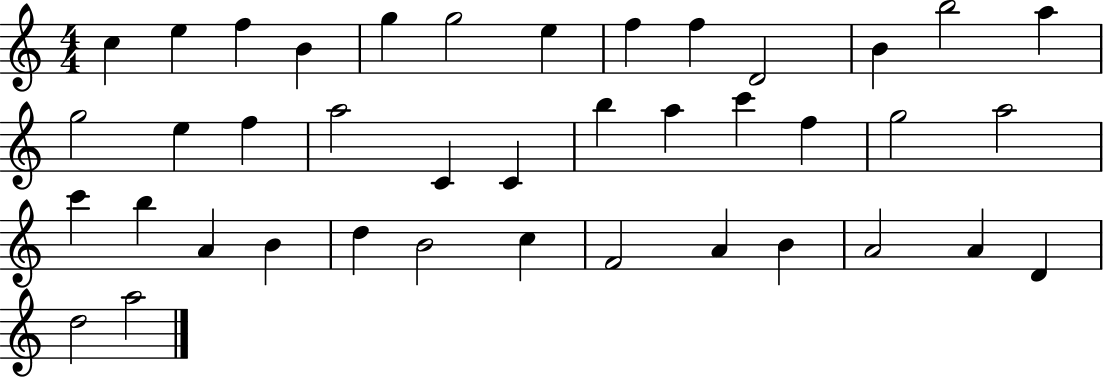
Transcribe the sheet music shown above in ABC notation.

X:1
T:
M:4/4
L:1/8
K:C
c2 e2 f2 B2 | g2 g4 e2 | f2 f2 D4 | B2 b4 a2 |
g4 e2 f2 | a4 C2 C2 | b2 a2 c'2 f2 | g4 a4 |
c'2 b2 A2 B2 | d2 B4 c2 | F4 A2 B2 | A4 A2 D2 |
d4 a4 |]